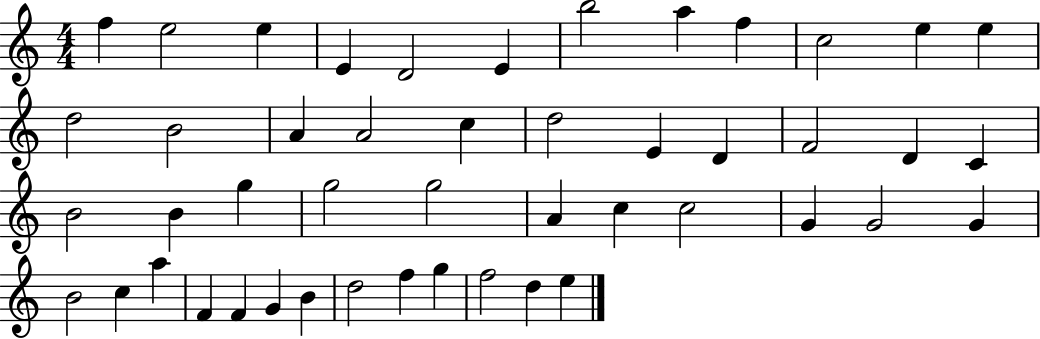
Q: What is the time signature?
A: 4/4